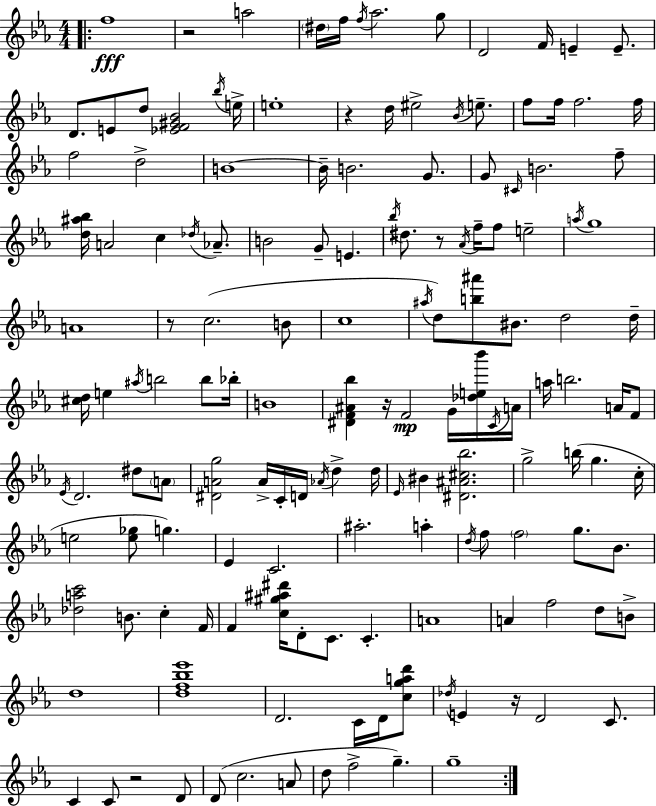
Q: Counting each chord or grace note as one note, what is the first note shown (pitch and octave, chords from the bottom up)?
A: F5